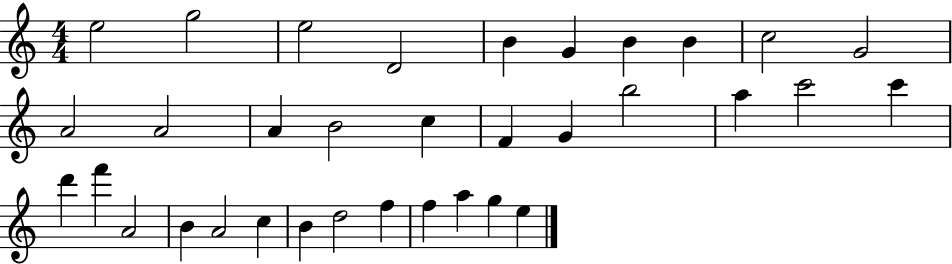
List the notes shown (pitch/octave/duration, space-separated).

E5/h G5/h E5/h D4/h B4/q G4/q B4/q B4/q C5/h G4/h A4/h A4/h A4/q B4/h C5/q F4/q G4/q B5/h A5/q C6/h C6/q D6/q F6/q A4/h B4/q A4/h C5/q B4/q D5/h F5/q F5/q A5/q G5/q E5/q